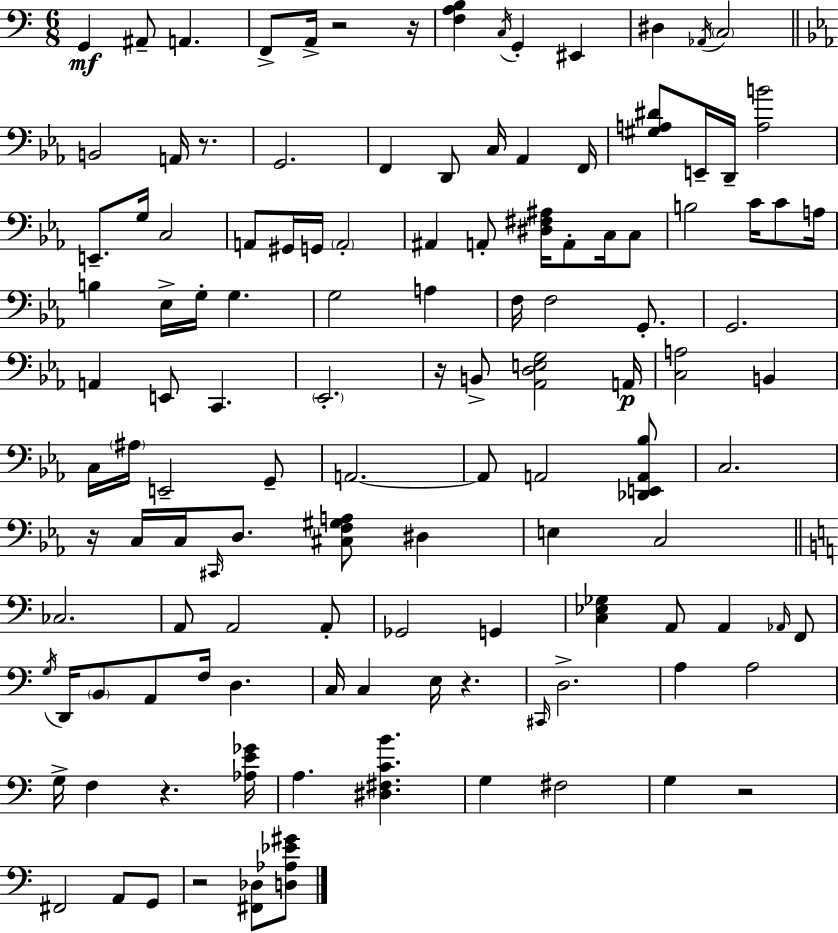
{
  \clef bass
  \numericTimeSignature
  \time 6/8
  \key a \minor
  g,4\mf ais,8-- a,4. | f,8-> a,16-> r2 r16 | <f a b>4 \acciaccatura { c16 } g,4-. eis,4 | dis4 \acciaccatura { aes,16 } \parenthesize c2 | \break \bar "||" \break \key c \minor b,2 a,16 r8. | g,2. | f,4 d,8 c16 aes,4 f,16 | <gis a dis'>8 e,16-- d,16-- <a b'>2 | \break e,8.-- g16 c2 | a,8 gis,16 g,16 \parenthesize a,2-. | ais,4 a,8-. <dis fis ais>16 a,8-. c16 c8 | b2 c'16 c'8 a16 | \break b4 ees16-> g16-. g4. | g2 a4 | f16 f2 g,8.-. | g,2. | \break a,4 e,8 c,4. | \parenthesize ees,2.-. | r16 b,8-> <aes, d e g>2 a,16\p | <c a>2 b,4 | \break c16 \parenthesize ais16 e,2-- g,8-- | a,2.~ | a,8 a,2 <des, e, a, bes>8 | c2. | \break r16 c16 c16 \grace { cis,16 } d8. <cis f gis a>8 dis4 | e4 c2 | \bar "||" \break \key c \major ces2. | a,8 a,2 a,8-. | ges,2 g,4 | <c ees ges>4 a,8 a,4 \grace { aes,16 } f,8 | \break \acciaccatura { g16 } d,16 \parenthesize b,8 a,8 f16 d4. | c16 c4 e16 r4. | \grace { cis,16 } d2.-> | a4 a2 | \break g16-> f4 r4. <aes e' ges'>16 | a4. <dis fis c' b'>4. | g4 fis2 | g4 r2 | \break fis,2 a,8 g,8 | r2 <fis, des>8 <d aes ees' gis'>8 | \bar "|."
}